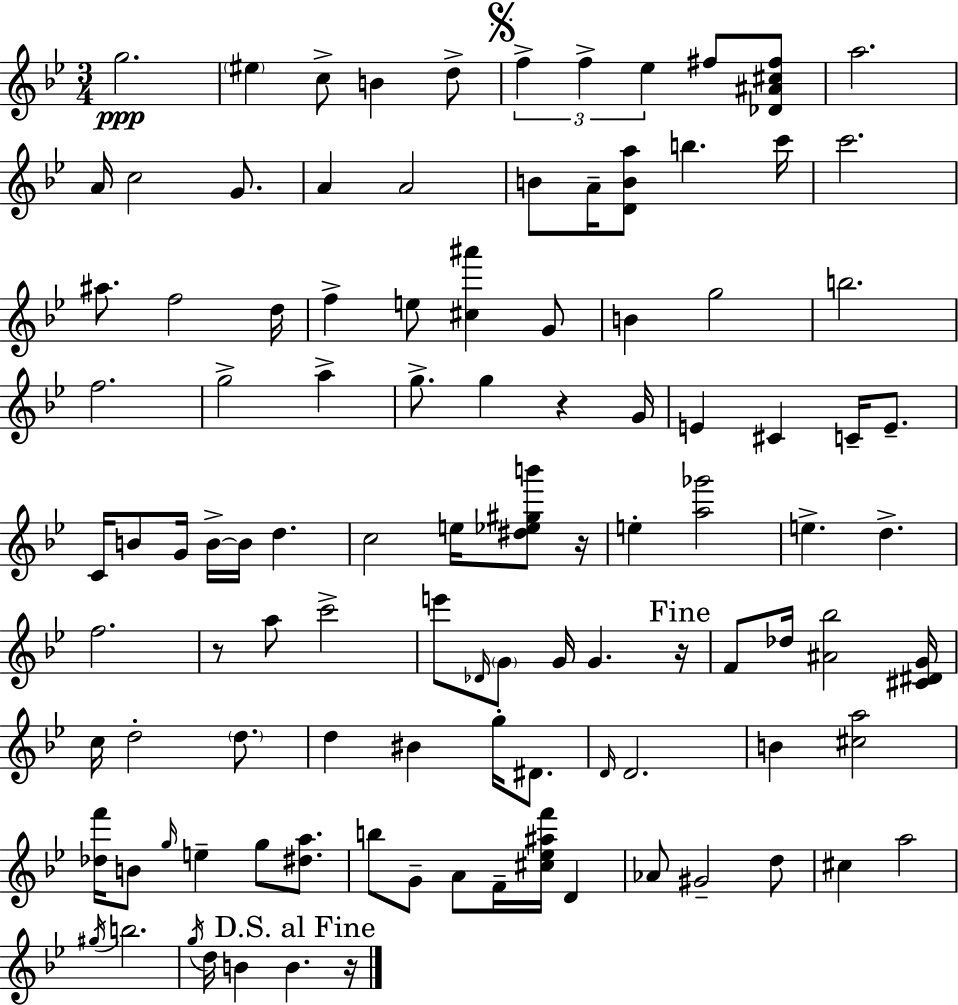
X:1
T:
M:3/4
L:1/8
K:Gm
!ppp!g6 | ^e2 !accent!c =B2 !accent!d !segno!| (3!accent!f2 !accent!f2 e2 ^f [_D^A^c^f] | a6 |
A/2 c4 G3/2 | A2 A4 | =B !tenuto!A/2 [D=Ba] =b3 c'/2 | c'6 |
^a3/2 f4 d/2 | !accent!f2 =e [^c^a']2 G | =B2 g4 | =b6 |
f6 | !accent!g4 !accent!a2 | !accent!g3/2 g2 z2 G/2 | =E2 ^C2 !tenuto!=C/2 !tenuto!=E3/2 |
C/2 =B G/2 !accent!=B/2- =B/2 d3 | c4 =e/2 [^d_e^g=b'] z/2 | .=e2 [a_g']4 | !accent!=e3 !accent!d3 |
f6 | z a !accent!c'4 | =e' {_D/2} G G/2 G3 z/2 "^Fine"| F _d/2 [^Ab]4 [^C^DG]/2 |
c/2 .d4 d3/2 | d2 ^B2 .g/2 ^D3/2 | {D/2} D6 | =B2 [^ca]4 |
[_df']/2 =B {g/2} !tenuto!=e2 g [^da]3/2 | =b !tenuto!G A !tenuto!F/2 [^ce^af']/2 D2 | _A !tenuto!^G4 d | ^c2 a4 |
{/^g/2} =b6 | {/g/2} d/2 =B2 =B3 z/2 "^D.S. al Fine"|]